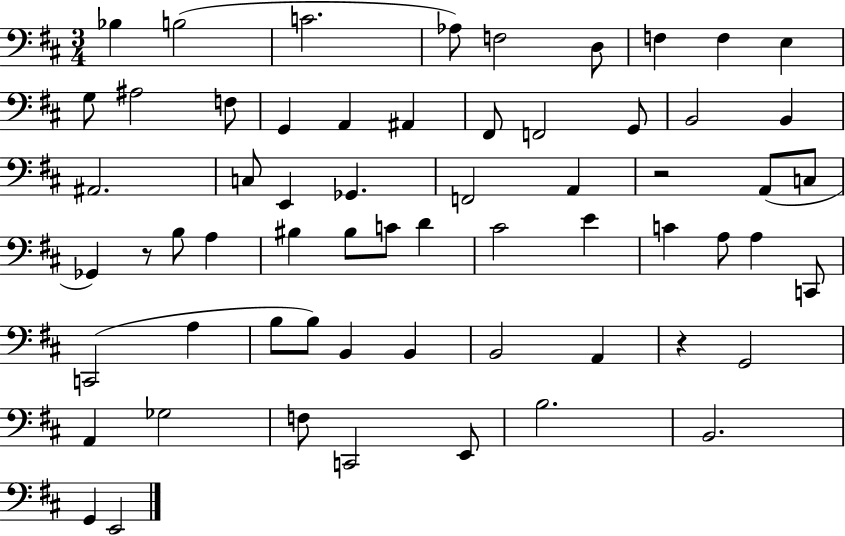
X:1
T:
M:3/4
L:1/8
K:D clef=bass
_B,2 (=B,4 | =C6 | _A,) =F,4 D, | =F,2 =F,2 E,2 |
G, ^A,4 =F, | G,,2 A,,2 ^A,,2 | F,, =F,,4 G,, | B,,4 B,,2 |
^A,,6 | =C, E,,2 _G,,3 | =F,,4 A,,2 | z4 (A,, =C, |
_G,,2) z B, A,2 | ^B,2 ^B, =C D2 | C4 E2 | =C2 A, A,2 =C,, |
(=C,,4 A,2 | B, B,) B,,2 B,,2 | B,,4 A,,2 | z2 G,,4 |
A,,2 _G,4 | =F, =C,,4 E,, | B,6 | B,,6 |
G,,2 E,,4 |]